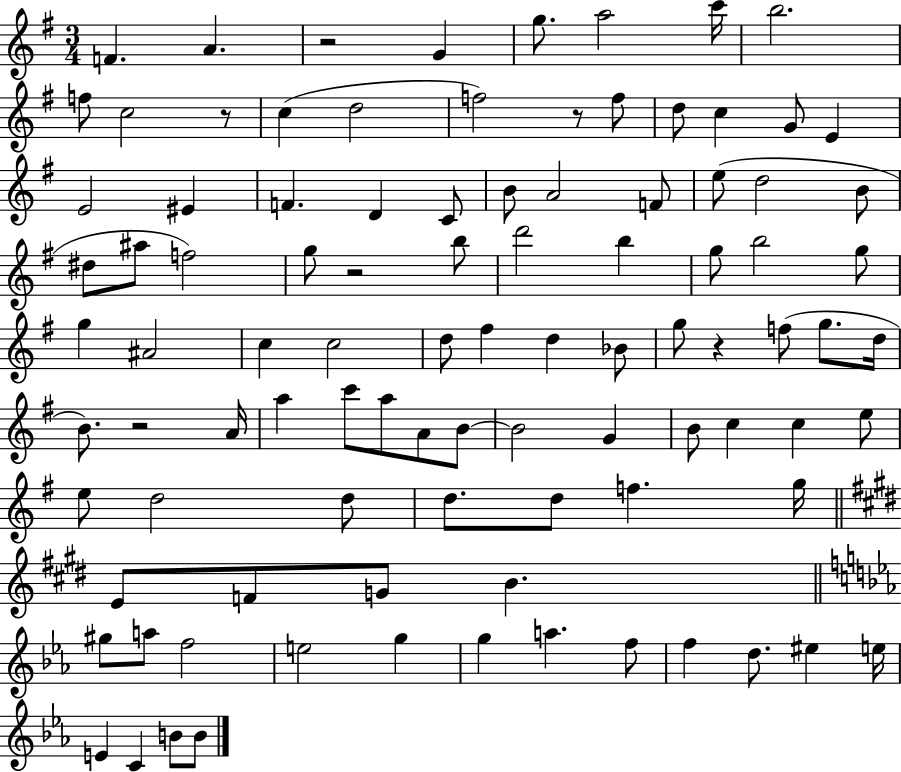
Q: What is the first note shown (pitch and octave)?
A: F4